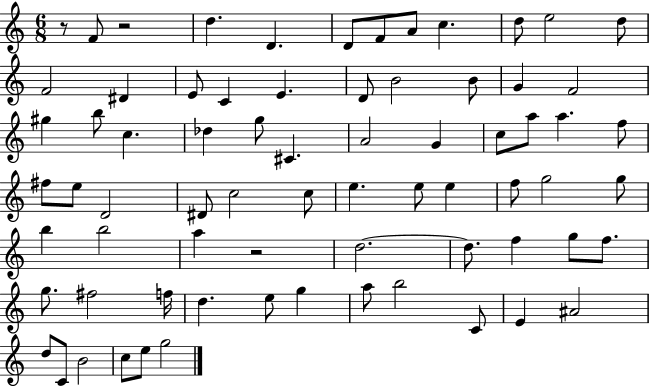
{
  \clef treble
  \numericTimeSignature
  \time 6/8
  \key c \major
  r8 f'8 r2 | d''4. d'4. | d'8 f'8 a'8 c''4. | d''8 e''2 d''8 | \break f'2 dis'4 | e'8 c'4 e'4. | d'8 b'2 b'8 | g'4 f'2 | \break gis''4 b''8 c''4. | des''4 g''8 cis'4. | a'2 g'4 | c''8 a''8 a''4. f''8 | \break fis''8 e''8 d'2 | dis'8 c''2 c''8 | e''4. e''8 e''4 | f''8 g''2 g''8 | \break b''4 b''2 | a''4 r2 | d''2.~ | d''8. f''4 g''8 f''8. | \break g''8. fis''2 f''16 | d''4. e''8 g''4 | a''8 b''2 c'8 | e'4 ais'2 | \break d''8 c'8 b'2 | c''8 e''8 g''2 | \bar "|."
}